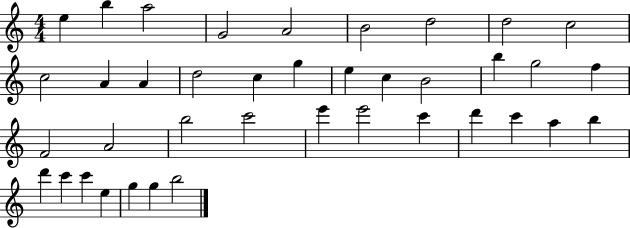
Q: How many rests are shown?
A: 0